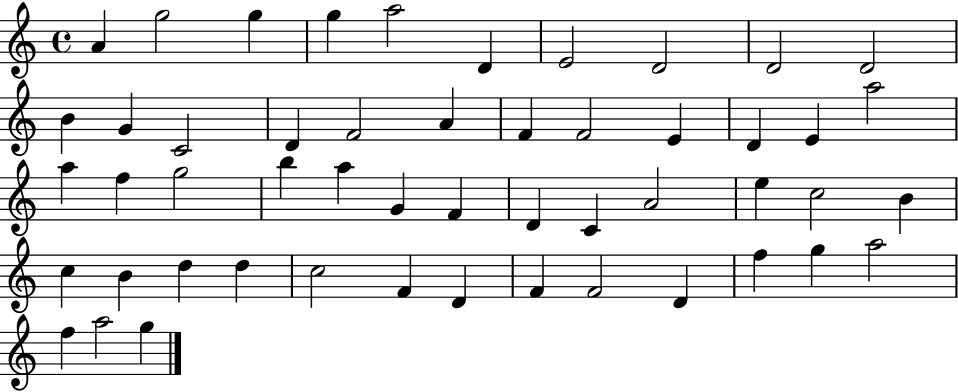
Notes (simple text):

A4/q G5/h G5/q G5/q A5/h D4/q E4/h D4/h D4/h D4/h B4/q G4/q C4/h D4/q F4/h A4/q F4/q F4/h E4/q D4/q E4/q A5/h A5/q F5/q G5/h B5/q A5/q G4/q F4/q D4/q C4/q A4/h E5/q C5/h B4/q C5/q B4/q D5/q D5/q C5/h F4/q D4/q F4/q F4/h D4/q F5/q G5/q A5/h F5/q A5/h G5/q